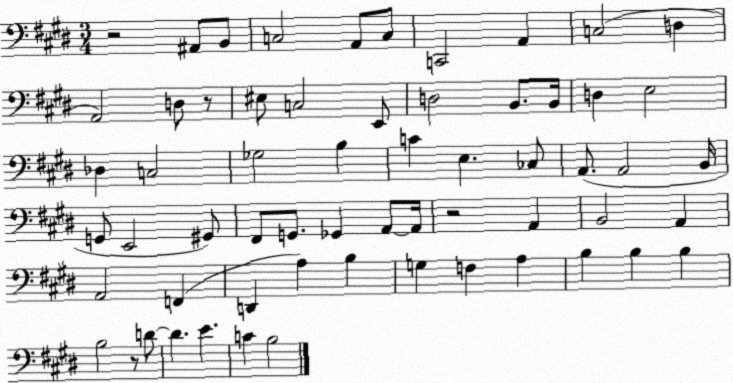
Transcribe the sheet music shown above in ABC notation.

X:1
T:
M:3/4
L:1/8
K:E clef=bass
z4 ^A,, B,, | =C,4 A,, =C, | =C,,4 A,,2 | (=C,4 =D,2 |
A,,4) =D, z | ^E, =C,4 =E,, | =D,4 B,,3/2 B,,/2 | =D,2 E,4 |
_D,2 =C,4 | _G,4 B,2 | =C2 E,3 _C, | (A,,3/2 A,,4 B,,/2 |
=G,, E,,4 ^G,,) | F,, =G,,3/2 _G,,2 A,,- A,,/2 | z4 A,,2 | B,,4 A,,2 |
A,,4 (=F,,2 | =D,,2 A,2) B,2 | =G,2 =F,2 A,2 | B,2 B,2 B,2 |
B,4 z =D- | =D3 E3 | =C2 B,4 |]